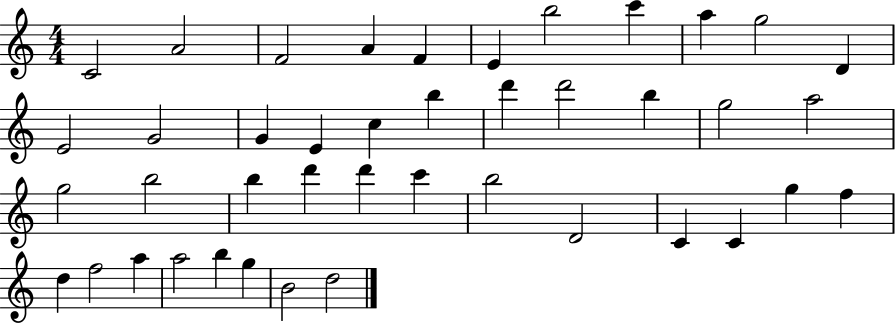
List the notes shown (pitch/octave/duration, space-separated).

C4/h A4/h F4/h A4/q F4/q E4/q B5/h C6/q A5/q G5/h D4/q E4/h G4/h G4/q E4/q C5/q B5/q D6/q D6/h B5/q G5/h A5/h G5/h B5/h B5/q D6/q D6/q C6/q B5/h D4/h C4/q C4/q G5/q F5/q D5/q F5/h A5/q A5/h B5/q G5/q B4/h D5/h